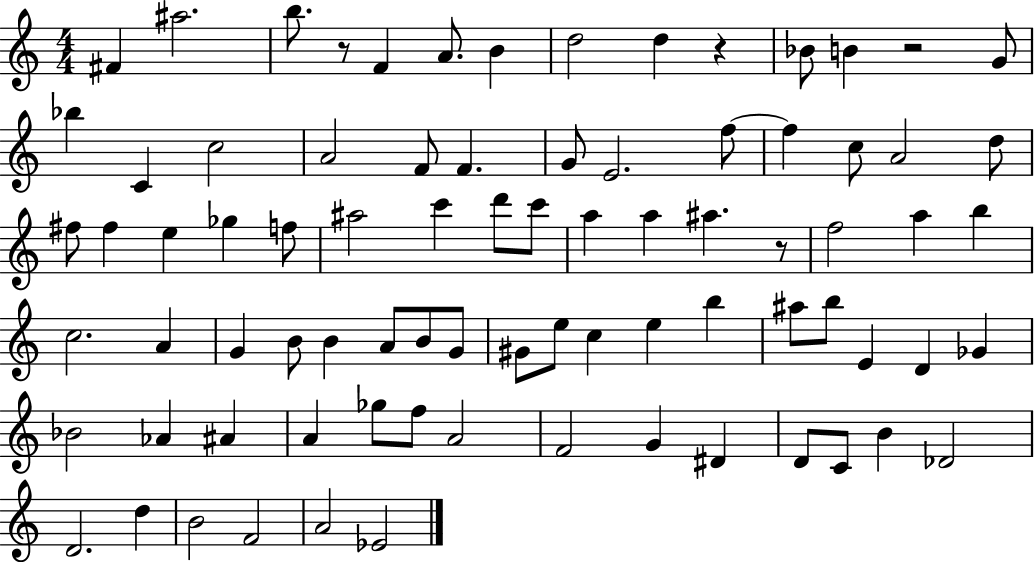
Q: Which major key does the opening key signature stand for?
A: C major